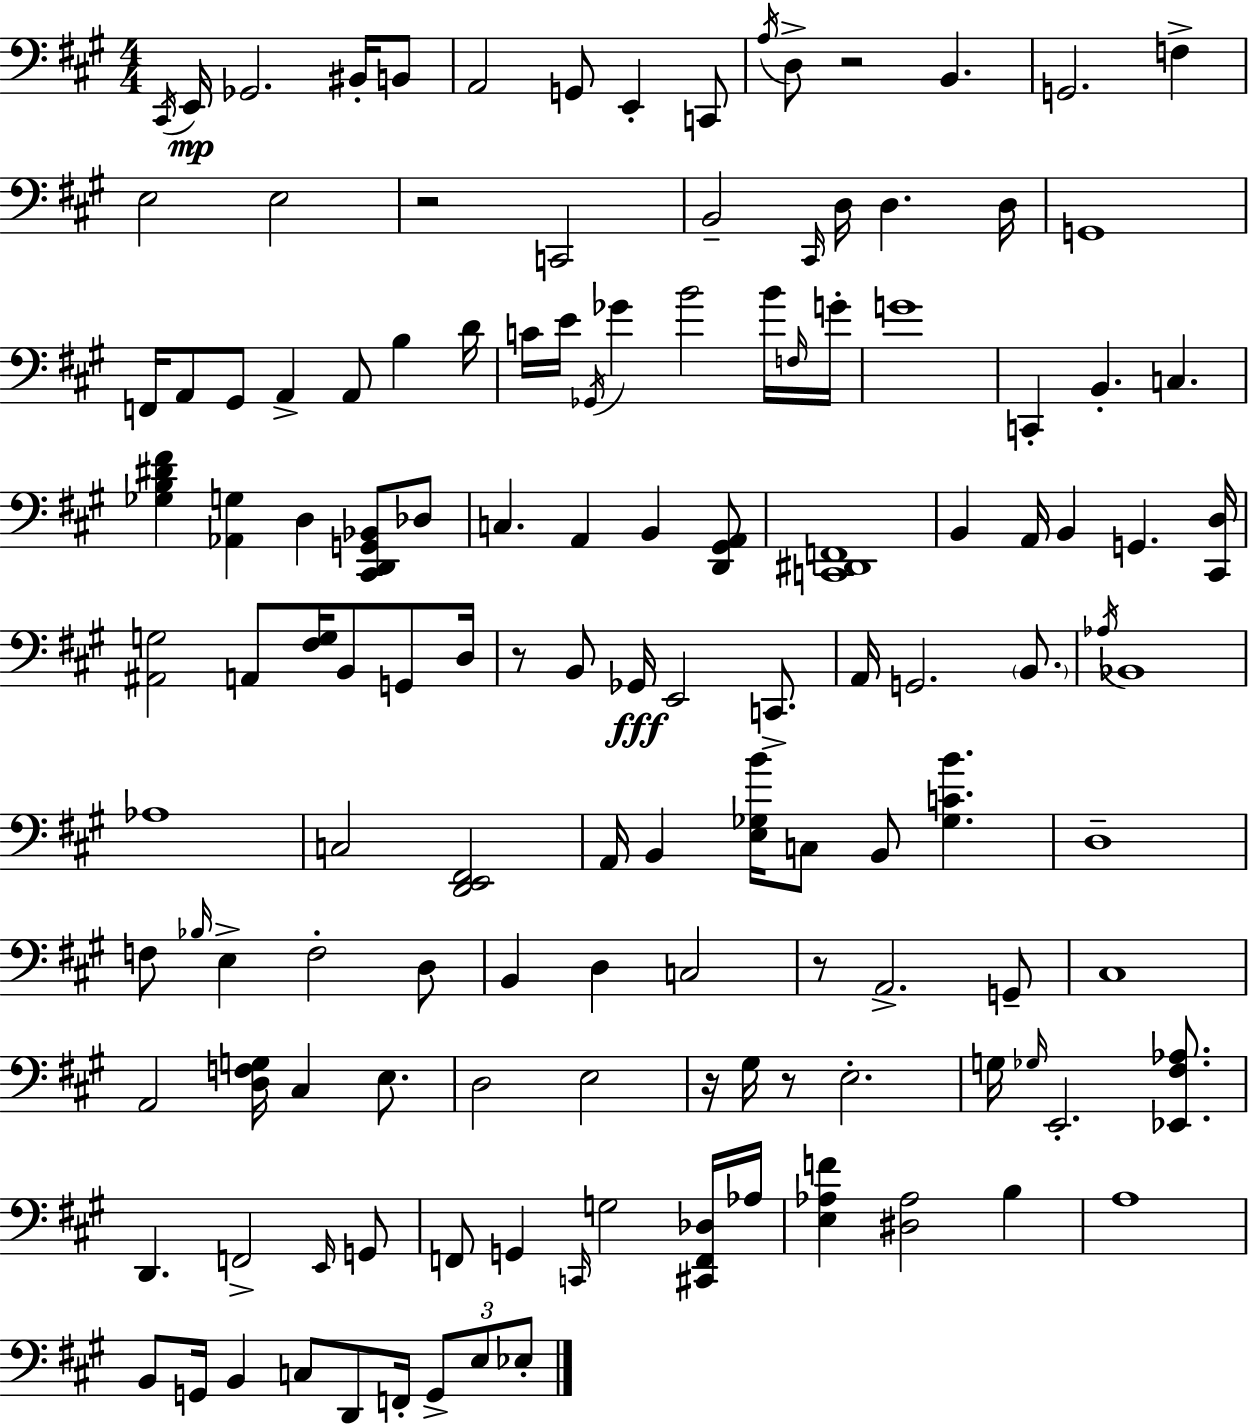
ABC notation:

X:1
T:
M:4/4
L:1/8
K:A clef=bass
{/C,,/2} !mp!E,,/2 _G,,6 .^B,,/2 =B,, | A,,4 =G,, .E,,2 =C,, | {/A,/2} !accent!D, z4 B,,3 | =G,,6 !accent!=F,2 |
E,4 E,4 | z4 =C,,4 | !tenuto!B,,4 {C,,/2} D,/2 D,3 D,/2 | =G,,8 |
=F,,/2 A,, G,, !accent!A,,2 A,, B,2 D/2 | =C/2 E/2 {/_G,,/2} _G2 B4 B/2 {=F,/2} .=G/2 | =G8 | .=C,,2 .B,,3 =C,3 |
[_G,B,^DF]2 [_A,,=G,]2 =D,2 [C,,=D,,=G,,_B,,] _D, | =C,3 A,,2 B,,2 [D,,G,,A,,] | [=C,,^D,,=F,,]8 | B,,2 A,,/2 B,,2 =G,,3 [C,,D,]/2 |
[^A,,=G,]4 =A,, [F,=G,]/2 B,, =G,, D,/2 | z B,, !fff!_G,,/2 E,,4 !accent!=C,,3/2 | A,,/2 =G,,6 B,,3/2 | {/_A,/2} _B,,8 |
_A,8 | =C,4 [D,,E,,F,,]4 | A,,/2 B,,2 [E,_G,B]/2 =C, B,, [_G,=CB]3 | !tenuto!D,8 |
=F, {_B,/2} !accent!E,2 .=F,4 D, | B,,2 D,2 =C,4 | z !accent!A,,6 !tenuto!=G,, | C,8 |
A,,4 [D,=F,=G,]/2 C,2 E,3/2 | D,4 E,4 | z/2 G,/2 z .E,6 | =G,/2 {_G,/2} .E,,6 [_E,,F,_A,]3/2 |
D,,3 !accent!=F,,4 {E,,/2} =G,, | =F,, =G,,2 {=C,,/2} =G,4 [^C,,=F,,_D,]/2 _A,/2 | [E,_A,=F]2 [^D,_A,]4 B,2 | A,8 |
B,, =G,,/2 B,,2 =C, D,, .=F,,/2 (3!accent!=G,, E, ._E, |]